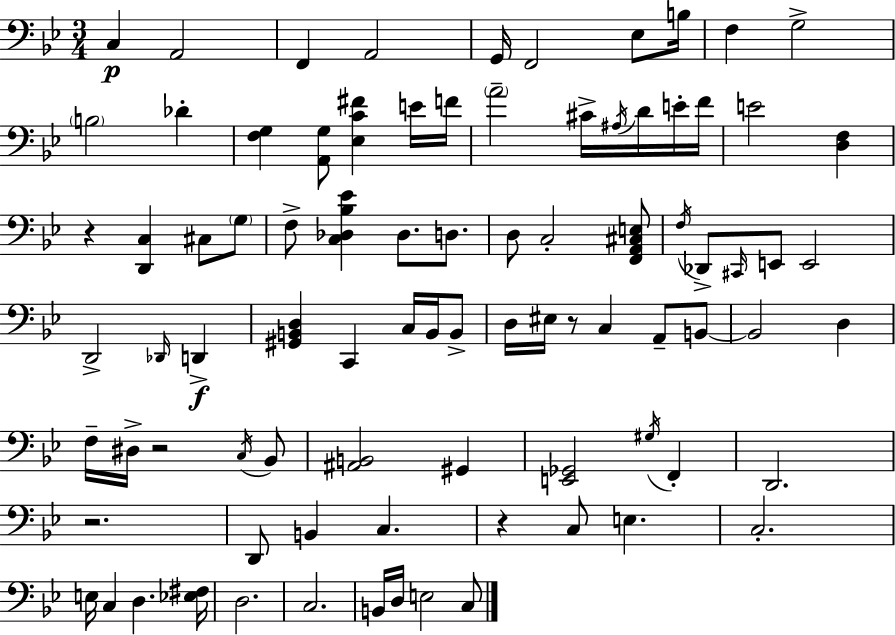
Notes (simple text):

C3/q A2/h F2/q A2/h G2/s F2/h Eb3/e B3/s F3/q G3/h B3/h Db4/q [F3,G3]/q [A2,G3]/e [Eb3,C4,F#4]/q E4/s F4/s A4/h C#4/s {A#3/s} D4/s E4/s F4/s E4/h [D3,F3]/q R/q [D2,C3]/q C#3/e G3/e F3/e [C3,Db3,Bb3,Eb4]/q Db3/e. D3/e. D3/e C3/h [F2,A2,C#3,E3]/e {F3/s} Db2/e {C#2/s} E2/e E2/h D2/h {Db2/s} D2/q [G#2,B2,D3]/q C2/q C3/s B2/s B2/e D3/s E#3/s R/e C3/q A2/e B2/e B2/h D3/q F3/s D#3/s R/h {C3/s} Bb2/e [A#2,B2]/h G#2/q [E2,Gb2]/h {G#3/s} F2/q D2/h. R/h. D2/e B2/q C3/q. R/q C3/e E3/q. C3/h. E3/s C3/q D3/q. [Eb3,F#3]/s D3/h. C3/h. B2/s D3/s E3/h C3/e